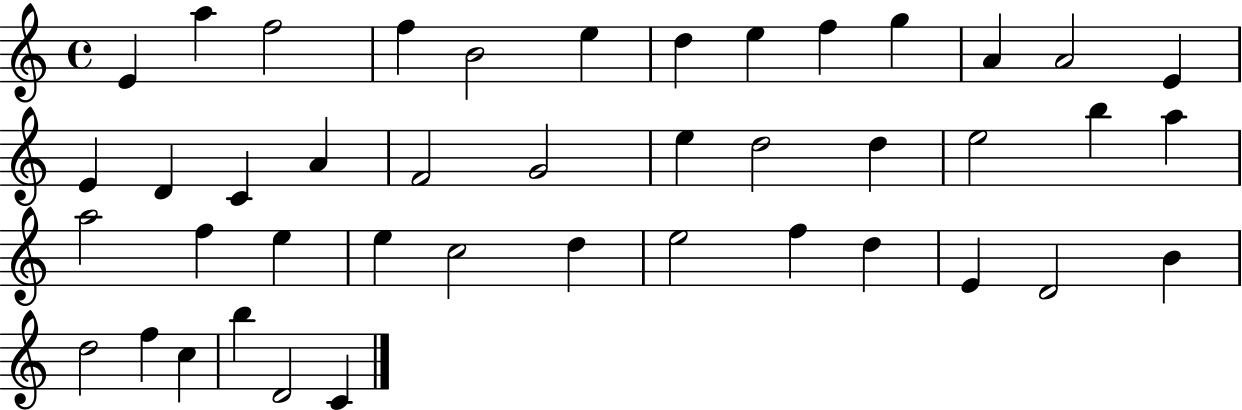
{
  \clef treble
  \time 4/4
  \defaultTimeSignature
  \key c \major
  e'4 a''4 f''2 | f''4 b'2 e''4 | d''4 e''4 f''4 g''4 | a'4 a'2 e'4 | \break e'4 d'4 c'4 a'4 | f'2 g'2 | e''4 d''2 d''4 | e''2 b''4 a''4 | \break a''2 f''4 e''4 | e''4 c''2 d''4 | e''2 f''4 d''4 | e'4 d'2 b'4 | \break d''2 f''4 c''4 | b''4 d'2 c'4 | \bar "|."
}